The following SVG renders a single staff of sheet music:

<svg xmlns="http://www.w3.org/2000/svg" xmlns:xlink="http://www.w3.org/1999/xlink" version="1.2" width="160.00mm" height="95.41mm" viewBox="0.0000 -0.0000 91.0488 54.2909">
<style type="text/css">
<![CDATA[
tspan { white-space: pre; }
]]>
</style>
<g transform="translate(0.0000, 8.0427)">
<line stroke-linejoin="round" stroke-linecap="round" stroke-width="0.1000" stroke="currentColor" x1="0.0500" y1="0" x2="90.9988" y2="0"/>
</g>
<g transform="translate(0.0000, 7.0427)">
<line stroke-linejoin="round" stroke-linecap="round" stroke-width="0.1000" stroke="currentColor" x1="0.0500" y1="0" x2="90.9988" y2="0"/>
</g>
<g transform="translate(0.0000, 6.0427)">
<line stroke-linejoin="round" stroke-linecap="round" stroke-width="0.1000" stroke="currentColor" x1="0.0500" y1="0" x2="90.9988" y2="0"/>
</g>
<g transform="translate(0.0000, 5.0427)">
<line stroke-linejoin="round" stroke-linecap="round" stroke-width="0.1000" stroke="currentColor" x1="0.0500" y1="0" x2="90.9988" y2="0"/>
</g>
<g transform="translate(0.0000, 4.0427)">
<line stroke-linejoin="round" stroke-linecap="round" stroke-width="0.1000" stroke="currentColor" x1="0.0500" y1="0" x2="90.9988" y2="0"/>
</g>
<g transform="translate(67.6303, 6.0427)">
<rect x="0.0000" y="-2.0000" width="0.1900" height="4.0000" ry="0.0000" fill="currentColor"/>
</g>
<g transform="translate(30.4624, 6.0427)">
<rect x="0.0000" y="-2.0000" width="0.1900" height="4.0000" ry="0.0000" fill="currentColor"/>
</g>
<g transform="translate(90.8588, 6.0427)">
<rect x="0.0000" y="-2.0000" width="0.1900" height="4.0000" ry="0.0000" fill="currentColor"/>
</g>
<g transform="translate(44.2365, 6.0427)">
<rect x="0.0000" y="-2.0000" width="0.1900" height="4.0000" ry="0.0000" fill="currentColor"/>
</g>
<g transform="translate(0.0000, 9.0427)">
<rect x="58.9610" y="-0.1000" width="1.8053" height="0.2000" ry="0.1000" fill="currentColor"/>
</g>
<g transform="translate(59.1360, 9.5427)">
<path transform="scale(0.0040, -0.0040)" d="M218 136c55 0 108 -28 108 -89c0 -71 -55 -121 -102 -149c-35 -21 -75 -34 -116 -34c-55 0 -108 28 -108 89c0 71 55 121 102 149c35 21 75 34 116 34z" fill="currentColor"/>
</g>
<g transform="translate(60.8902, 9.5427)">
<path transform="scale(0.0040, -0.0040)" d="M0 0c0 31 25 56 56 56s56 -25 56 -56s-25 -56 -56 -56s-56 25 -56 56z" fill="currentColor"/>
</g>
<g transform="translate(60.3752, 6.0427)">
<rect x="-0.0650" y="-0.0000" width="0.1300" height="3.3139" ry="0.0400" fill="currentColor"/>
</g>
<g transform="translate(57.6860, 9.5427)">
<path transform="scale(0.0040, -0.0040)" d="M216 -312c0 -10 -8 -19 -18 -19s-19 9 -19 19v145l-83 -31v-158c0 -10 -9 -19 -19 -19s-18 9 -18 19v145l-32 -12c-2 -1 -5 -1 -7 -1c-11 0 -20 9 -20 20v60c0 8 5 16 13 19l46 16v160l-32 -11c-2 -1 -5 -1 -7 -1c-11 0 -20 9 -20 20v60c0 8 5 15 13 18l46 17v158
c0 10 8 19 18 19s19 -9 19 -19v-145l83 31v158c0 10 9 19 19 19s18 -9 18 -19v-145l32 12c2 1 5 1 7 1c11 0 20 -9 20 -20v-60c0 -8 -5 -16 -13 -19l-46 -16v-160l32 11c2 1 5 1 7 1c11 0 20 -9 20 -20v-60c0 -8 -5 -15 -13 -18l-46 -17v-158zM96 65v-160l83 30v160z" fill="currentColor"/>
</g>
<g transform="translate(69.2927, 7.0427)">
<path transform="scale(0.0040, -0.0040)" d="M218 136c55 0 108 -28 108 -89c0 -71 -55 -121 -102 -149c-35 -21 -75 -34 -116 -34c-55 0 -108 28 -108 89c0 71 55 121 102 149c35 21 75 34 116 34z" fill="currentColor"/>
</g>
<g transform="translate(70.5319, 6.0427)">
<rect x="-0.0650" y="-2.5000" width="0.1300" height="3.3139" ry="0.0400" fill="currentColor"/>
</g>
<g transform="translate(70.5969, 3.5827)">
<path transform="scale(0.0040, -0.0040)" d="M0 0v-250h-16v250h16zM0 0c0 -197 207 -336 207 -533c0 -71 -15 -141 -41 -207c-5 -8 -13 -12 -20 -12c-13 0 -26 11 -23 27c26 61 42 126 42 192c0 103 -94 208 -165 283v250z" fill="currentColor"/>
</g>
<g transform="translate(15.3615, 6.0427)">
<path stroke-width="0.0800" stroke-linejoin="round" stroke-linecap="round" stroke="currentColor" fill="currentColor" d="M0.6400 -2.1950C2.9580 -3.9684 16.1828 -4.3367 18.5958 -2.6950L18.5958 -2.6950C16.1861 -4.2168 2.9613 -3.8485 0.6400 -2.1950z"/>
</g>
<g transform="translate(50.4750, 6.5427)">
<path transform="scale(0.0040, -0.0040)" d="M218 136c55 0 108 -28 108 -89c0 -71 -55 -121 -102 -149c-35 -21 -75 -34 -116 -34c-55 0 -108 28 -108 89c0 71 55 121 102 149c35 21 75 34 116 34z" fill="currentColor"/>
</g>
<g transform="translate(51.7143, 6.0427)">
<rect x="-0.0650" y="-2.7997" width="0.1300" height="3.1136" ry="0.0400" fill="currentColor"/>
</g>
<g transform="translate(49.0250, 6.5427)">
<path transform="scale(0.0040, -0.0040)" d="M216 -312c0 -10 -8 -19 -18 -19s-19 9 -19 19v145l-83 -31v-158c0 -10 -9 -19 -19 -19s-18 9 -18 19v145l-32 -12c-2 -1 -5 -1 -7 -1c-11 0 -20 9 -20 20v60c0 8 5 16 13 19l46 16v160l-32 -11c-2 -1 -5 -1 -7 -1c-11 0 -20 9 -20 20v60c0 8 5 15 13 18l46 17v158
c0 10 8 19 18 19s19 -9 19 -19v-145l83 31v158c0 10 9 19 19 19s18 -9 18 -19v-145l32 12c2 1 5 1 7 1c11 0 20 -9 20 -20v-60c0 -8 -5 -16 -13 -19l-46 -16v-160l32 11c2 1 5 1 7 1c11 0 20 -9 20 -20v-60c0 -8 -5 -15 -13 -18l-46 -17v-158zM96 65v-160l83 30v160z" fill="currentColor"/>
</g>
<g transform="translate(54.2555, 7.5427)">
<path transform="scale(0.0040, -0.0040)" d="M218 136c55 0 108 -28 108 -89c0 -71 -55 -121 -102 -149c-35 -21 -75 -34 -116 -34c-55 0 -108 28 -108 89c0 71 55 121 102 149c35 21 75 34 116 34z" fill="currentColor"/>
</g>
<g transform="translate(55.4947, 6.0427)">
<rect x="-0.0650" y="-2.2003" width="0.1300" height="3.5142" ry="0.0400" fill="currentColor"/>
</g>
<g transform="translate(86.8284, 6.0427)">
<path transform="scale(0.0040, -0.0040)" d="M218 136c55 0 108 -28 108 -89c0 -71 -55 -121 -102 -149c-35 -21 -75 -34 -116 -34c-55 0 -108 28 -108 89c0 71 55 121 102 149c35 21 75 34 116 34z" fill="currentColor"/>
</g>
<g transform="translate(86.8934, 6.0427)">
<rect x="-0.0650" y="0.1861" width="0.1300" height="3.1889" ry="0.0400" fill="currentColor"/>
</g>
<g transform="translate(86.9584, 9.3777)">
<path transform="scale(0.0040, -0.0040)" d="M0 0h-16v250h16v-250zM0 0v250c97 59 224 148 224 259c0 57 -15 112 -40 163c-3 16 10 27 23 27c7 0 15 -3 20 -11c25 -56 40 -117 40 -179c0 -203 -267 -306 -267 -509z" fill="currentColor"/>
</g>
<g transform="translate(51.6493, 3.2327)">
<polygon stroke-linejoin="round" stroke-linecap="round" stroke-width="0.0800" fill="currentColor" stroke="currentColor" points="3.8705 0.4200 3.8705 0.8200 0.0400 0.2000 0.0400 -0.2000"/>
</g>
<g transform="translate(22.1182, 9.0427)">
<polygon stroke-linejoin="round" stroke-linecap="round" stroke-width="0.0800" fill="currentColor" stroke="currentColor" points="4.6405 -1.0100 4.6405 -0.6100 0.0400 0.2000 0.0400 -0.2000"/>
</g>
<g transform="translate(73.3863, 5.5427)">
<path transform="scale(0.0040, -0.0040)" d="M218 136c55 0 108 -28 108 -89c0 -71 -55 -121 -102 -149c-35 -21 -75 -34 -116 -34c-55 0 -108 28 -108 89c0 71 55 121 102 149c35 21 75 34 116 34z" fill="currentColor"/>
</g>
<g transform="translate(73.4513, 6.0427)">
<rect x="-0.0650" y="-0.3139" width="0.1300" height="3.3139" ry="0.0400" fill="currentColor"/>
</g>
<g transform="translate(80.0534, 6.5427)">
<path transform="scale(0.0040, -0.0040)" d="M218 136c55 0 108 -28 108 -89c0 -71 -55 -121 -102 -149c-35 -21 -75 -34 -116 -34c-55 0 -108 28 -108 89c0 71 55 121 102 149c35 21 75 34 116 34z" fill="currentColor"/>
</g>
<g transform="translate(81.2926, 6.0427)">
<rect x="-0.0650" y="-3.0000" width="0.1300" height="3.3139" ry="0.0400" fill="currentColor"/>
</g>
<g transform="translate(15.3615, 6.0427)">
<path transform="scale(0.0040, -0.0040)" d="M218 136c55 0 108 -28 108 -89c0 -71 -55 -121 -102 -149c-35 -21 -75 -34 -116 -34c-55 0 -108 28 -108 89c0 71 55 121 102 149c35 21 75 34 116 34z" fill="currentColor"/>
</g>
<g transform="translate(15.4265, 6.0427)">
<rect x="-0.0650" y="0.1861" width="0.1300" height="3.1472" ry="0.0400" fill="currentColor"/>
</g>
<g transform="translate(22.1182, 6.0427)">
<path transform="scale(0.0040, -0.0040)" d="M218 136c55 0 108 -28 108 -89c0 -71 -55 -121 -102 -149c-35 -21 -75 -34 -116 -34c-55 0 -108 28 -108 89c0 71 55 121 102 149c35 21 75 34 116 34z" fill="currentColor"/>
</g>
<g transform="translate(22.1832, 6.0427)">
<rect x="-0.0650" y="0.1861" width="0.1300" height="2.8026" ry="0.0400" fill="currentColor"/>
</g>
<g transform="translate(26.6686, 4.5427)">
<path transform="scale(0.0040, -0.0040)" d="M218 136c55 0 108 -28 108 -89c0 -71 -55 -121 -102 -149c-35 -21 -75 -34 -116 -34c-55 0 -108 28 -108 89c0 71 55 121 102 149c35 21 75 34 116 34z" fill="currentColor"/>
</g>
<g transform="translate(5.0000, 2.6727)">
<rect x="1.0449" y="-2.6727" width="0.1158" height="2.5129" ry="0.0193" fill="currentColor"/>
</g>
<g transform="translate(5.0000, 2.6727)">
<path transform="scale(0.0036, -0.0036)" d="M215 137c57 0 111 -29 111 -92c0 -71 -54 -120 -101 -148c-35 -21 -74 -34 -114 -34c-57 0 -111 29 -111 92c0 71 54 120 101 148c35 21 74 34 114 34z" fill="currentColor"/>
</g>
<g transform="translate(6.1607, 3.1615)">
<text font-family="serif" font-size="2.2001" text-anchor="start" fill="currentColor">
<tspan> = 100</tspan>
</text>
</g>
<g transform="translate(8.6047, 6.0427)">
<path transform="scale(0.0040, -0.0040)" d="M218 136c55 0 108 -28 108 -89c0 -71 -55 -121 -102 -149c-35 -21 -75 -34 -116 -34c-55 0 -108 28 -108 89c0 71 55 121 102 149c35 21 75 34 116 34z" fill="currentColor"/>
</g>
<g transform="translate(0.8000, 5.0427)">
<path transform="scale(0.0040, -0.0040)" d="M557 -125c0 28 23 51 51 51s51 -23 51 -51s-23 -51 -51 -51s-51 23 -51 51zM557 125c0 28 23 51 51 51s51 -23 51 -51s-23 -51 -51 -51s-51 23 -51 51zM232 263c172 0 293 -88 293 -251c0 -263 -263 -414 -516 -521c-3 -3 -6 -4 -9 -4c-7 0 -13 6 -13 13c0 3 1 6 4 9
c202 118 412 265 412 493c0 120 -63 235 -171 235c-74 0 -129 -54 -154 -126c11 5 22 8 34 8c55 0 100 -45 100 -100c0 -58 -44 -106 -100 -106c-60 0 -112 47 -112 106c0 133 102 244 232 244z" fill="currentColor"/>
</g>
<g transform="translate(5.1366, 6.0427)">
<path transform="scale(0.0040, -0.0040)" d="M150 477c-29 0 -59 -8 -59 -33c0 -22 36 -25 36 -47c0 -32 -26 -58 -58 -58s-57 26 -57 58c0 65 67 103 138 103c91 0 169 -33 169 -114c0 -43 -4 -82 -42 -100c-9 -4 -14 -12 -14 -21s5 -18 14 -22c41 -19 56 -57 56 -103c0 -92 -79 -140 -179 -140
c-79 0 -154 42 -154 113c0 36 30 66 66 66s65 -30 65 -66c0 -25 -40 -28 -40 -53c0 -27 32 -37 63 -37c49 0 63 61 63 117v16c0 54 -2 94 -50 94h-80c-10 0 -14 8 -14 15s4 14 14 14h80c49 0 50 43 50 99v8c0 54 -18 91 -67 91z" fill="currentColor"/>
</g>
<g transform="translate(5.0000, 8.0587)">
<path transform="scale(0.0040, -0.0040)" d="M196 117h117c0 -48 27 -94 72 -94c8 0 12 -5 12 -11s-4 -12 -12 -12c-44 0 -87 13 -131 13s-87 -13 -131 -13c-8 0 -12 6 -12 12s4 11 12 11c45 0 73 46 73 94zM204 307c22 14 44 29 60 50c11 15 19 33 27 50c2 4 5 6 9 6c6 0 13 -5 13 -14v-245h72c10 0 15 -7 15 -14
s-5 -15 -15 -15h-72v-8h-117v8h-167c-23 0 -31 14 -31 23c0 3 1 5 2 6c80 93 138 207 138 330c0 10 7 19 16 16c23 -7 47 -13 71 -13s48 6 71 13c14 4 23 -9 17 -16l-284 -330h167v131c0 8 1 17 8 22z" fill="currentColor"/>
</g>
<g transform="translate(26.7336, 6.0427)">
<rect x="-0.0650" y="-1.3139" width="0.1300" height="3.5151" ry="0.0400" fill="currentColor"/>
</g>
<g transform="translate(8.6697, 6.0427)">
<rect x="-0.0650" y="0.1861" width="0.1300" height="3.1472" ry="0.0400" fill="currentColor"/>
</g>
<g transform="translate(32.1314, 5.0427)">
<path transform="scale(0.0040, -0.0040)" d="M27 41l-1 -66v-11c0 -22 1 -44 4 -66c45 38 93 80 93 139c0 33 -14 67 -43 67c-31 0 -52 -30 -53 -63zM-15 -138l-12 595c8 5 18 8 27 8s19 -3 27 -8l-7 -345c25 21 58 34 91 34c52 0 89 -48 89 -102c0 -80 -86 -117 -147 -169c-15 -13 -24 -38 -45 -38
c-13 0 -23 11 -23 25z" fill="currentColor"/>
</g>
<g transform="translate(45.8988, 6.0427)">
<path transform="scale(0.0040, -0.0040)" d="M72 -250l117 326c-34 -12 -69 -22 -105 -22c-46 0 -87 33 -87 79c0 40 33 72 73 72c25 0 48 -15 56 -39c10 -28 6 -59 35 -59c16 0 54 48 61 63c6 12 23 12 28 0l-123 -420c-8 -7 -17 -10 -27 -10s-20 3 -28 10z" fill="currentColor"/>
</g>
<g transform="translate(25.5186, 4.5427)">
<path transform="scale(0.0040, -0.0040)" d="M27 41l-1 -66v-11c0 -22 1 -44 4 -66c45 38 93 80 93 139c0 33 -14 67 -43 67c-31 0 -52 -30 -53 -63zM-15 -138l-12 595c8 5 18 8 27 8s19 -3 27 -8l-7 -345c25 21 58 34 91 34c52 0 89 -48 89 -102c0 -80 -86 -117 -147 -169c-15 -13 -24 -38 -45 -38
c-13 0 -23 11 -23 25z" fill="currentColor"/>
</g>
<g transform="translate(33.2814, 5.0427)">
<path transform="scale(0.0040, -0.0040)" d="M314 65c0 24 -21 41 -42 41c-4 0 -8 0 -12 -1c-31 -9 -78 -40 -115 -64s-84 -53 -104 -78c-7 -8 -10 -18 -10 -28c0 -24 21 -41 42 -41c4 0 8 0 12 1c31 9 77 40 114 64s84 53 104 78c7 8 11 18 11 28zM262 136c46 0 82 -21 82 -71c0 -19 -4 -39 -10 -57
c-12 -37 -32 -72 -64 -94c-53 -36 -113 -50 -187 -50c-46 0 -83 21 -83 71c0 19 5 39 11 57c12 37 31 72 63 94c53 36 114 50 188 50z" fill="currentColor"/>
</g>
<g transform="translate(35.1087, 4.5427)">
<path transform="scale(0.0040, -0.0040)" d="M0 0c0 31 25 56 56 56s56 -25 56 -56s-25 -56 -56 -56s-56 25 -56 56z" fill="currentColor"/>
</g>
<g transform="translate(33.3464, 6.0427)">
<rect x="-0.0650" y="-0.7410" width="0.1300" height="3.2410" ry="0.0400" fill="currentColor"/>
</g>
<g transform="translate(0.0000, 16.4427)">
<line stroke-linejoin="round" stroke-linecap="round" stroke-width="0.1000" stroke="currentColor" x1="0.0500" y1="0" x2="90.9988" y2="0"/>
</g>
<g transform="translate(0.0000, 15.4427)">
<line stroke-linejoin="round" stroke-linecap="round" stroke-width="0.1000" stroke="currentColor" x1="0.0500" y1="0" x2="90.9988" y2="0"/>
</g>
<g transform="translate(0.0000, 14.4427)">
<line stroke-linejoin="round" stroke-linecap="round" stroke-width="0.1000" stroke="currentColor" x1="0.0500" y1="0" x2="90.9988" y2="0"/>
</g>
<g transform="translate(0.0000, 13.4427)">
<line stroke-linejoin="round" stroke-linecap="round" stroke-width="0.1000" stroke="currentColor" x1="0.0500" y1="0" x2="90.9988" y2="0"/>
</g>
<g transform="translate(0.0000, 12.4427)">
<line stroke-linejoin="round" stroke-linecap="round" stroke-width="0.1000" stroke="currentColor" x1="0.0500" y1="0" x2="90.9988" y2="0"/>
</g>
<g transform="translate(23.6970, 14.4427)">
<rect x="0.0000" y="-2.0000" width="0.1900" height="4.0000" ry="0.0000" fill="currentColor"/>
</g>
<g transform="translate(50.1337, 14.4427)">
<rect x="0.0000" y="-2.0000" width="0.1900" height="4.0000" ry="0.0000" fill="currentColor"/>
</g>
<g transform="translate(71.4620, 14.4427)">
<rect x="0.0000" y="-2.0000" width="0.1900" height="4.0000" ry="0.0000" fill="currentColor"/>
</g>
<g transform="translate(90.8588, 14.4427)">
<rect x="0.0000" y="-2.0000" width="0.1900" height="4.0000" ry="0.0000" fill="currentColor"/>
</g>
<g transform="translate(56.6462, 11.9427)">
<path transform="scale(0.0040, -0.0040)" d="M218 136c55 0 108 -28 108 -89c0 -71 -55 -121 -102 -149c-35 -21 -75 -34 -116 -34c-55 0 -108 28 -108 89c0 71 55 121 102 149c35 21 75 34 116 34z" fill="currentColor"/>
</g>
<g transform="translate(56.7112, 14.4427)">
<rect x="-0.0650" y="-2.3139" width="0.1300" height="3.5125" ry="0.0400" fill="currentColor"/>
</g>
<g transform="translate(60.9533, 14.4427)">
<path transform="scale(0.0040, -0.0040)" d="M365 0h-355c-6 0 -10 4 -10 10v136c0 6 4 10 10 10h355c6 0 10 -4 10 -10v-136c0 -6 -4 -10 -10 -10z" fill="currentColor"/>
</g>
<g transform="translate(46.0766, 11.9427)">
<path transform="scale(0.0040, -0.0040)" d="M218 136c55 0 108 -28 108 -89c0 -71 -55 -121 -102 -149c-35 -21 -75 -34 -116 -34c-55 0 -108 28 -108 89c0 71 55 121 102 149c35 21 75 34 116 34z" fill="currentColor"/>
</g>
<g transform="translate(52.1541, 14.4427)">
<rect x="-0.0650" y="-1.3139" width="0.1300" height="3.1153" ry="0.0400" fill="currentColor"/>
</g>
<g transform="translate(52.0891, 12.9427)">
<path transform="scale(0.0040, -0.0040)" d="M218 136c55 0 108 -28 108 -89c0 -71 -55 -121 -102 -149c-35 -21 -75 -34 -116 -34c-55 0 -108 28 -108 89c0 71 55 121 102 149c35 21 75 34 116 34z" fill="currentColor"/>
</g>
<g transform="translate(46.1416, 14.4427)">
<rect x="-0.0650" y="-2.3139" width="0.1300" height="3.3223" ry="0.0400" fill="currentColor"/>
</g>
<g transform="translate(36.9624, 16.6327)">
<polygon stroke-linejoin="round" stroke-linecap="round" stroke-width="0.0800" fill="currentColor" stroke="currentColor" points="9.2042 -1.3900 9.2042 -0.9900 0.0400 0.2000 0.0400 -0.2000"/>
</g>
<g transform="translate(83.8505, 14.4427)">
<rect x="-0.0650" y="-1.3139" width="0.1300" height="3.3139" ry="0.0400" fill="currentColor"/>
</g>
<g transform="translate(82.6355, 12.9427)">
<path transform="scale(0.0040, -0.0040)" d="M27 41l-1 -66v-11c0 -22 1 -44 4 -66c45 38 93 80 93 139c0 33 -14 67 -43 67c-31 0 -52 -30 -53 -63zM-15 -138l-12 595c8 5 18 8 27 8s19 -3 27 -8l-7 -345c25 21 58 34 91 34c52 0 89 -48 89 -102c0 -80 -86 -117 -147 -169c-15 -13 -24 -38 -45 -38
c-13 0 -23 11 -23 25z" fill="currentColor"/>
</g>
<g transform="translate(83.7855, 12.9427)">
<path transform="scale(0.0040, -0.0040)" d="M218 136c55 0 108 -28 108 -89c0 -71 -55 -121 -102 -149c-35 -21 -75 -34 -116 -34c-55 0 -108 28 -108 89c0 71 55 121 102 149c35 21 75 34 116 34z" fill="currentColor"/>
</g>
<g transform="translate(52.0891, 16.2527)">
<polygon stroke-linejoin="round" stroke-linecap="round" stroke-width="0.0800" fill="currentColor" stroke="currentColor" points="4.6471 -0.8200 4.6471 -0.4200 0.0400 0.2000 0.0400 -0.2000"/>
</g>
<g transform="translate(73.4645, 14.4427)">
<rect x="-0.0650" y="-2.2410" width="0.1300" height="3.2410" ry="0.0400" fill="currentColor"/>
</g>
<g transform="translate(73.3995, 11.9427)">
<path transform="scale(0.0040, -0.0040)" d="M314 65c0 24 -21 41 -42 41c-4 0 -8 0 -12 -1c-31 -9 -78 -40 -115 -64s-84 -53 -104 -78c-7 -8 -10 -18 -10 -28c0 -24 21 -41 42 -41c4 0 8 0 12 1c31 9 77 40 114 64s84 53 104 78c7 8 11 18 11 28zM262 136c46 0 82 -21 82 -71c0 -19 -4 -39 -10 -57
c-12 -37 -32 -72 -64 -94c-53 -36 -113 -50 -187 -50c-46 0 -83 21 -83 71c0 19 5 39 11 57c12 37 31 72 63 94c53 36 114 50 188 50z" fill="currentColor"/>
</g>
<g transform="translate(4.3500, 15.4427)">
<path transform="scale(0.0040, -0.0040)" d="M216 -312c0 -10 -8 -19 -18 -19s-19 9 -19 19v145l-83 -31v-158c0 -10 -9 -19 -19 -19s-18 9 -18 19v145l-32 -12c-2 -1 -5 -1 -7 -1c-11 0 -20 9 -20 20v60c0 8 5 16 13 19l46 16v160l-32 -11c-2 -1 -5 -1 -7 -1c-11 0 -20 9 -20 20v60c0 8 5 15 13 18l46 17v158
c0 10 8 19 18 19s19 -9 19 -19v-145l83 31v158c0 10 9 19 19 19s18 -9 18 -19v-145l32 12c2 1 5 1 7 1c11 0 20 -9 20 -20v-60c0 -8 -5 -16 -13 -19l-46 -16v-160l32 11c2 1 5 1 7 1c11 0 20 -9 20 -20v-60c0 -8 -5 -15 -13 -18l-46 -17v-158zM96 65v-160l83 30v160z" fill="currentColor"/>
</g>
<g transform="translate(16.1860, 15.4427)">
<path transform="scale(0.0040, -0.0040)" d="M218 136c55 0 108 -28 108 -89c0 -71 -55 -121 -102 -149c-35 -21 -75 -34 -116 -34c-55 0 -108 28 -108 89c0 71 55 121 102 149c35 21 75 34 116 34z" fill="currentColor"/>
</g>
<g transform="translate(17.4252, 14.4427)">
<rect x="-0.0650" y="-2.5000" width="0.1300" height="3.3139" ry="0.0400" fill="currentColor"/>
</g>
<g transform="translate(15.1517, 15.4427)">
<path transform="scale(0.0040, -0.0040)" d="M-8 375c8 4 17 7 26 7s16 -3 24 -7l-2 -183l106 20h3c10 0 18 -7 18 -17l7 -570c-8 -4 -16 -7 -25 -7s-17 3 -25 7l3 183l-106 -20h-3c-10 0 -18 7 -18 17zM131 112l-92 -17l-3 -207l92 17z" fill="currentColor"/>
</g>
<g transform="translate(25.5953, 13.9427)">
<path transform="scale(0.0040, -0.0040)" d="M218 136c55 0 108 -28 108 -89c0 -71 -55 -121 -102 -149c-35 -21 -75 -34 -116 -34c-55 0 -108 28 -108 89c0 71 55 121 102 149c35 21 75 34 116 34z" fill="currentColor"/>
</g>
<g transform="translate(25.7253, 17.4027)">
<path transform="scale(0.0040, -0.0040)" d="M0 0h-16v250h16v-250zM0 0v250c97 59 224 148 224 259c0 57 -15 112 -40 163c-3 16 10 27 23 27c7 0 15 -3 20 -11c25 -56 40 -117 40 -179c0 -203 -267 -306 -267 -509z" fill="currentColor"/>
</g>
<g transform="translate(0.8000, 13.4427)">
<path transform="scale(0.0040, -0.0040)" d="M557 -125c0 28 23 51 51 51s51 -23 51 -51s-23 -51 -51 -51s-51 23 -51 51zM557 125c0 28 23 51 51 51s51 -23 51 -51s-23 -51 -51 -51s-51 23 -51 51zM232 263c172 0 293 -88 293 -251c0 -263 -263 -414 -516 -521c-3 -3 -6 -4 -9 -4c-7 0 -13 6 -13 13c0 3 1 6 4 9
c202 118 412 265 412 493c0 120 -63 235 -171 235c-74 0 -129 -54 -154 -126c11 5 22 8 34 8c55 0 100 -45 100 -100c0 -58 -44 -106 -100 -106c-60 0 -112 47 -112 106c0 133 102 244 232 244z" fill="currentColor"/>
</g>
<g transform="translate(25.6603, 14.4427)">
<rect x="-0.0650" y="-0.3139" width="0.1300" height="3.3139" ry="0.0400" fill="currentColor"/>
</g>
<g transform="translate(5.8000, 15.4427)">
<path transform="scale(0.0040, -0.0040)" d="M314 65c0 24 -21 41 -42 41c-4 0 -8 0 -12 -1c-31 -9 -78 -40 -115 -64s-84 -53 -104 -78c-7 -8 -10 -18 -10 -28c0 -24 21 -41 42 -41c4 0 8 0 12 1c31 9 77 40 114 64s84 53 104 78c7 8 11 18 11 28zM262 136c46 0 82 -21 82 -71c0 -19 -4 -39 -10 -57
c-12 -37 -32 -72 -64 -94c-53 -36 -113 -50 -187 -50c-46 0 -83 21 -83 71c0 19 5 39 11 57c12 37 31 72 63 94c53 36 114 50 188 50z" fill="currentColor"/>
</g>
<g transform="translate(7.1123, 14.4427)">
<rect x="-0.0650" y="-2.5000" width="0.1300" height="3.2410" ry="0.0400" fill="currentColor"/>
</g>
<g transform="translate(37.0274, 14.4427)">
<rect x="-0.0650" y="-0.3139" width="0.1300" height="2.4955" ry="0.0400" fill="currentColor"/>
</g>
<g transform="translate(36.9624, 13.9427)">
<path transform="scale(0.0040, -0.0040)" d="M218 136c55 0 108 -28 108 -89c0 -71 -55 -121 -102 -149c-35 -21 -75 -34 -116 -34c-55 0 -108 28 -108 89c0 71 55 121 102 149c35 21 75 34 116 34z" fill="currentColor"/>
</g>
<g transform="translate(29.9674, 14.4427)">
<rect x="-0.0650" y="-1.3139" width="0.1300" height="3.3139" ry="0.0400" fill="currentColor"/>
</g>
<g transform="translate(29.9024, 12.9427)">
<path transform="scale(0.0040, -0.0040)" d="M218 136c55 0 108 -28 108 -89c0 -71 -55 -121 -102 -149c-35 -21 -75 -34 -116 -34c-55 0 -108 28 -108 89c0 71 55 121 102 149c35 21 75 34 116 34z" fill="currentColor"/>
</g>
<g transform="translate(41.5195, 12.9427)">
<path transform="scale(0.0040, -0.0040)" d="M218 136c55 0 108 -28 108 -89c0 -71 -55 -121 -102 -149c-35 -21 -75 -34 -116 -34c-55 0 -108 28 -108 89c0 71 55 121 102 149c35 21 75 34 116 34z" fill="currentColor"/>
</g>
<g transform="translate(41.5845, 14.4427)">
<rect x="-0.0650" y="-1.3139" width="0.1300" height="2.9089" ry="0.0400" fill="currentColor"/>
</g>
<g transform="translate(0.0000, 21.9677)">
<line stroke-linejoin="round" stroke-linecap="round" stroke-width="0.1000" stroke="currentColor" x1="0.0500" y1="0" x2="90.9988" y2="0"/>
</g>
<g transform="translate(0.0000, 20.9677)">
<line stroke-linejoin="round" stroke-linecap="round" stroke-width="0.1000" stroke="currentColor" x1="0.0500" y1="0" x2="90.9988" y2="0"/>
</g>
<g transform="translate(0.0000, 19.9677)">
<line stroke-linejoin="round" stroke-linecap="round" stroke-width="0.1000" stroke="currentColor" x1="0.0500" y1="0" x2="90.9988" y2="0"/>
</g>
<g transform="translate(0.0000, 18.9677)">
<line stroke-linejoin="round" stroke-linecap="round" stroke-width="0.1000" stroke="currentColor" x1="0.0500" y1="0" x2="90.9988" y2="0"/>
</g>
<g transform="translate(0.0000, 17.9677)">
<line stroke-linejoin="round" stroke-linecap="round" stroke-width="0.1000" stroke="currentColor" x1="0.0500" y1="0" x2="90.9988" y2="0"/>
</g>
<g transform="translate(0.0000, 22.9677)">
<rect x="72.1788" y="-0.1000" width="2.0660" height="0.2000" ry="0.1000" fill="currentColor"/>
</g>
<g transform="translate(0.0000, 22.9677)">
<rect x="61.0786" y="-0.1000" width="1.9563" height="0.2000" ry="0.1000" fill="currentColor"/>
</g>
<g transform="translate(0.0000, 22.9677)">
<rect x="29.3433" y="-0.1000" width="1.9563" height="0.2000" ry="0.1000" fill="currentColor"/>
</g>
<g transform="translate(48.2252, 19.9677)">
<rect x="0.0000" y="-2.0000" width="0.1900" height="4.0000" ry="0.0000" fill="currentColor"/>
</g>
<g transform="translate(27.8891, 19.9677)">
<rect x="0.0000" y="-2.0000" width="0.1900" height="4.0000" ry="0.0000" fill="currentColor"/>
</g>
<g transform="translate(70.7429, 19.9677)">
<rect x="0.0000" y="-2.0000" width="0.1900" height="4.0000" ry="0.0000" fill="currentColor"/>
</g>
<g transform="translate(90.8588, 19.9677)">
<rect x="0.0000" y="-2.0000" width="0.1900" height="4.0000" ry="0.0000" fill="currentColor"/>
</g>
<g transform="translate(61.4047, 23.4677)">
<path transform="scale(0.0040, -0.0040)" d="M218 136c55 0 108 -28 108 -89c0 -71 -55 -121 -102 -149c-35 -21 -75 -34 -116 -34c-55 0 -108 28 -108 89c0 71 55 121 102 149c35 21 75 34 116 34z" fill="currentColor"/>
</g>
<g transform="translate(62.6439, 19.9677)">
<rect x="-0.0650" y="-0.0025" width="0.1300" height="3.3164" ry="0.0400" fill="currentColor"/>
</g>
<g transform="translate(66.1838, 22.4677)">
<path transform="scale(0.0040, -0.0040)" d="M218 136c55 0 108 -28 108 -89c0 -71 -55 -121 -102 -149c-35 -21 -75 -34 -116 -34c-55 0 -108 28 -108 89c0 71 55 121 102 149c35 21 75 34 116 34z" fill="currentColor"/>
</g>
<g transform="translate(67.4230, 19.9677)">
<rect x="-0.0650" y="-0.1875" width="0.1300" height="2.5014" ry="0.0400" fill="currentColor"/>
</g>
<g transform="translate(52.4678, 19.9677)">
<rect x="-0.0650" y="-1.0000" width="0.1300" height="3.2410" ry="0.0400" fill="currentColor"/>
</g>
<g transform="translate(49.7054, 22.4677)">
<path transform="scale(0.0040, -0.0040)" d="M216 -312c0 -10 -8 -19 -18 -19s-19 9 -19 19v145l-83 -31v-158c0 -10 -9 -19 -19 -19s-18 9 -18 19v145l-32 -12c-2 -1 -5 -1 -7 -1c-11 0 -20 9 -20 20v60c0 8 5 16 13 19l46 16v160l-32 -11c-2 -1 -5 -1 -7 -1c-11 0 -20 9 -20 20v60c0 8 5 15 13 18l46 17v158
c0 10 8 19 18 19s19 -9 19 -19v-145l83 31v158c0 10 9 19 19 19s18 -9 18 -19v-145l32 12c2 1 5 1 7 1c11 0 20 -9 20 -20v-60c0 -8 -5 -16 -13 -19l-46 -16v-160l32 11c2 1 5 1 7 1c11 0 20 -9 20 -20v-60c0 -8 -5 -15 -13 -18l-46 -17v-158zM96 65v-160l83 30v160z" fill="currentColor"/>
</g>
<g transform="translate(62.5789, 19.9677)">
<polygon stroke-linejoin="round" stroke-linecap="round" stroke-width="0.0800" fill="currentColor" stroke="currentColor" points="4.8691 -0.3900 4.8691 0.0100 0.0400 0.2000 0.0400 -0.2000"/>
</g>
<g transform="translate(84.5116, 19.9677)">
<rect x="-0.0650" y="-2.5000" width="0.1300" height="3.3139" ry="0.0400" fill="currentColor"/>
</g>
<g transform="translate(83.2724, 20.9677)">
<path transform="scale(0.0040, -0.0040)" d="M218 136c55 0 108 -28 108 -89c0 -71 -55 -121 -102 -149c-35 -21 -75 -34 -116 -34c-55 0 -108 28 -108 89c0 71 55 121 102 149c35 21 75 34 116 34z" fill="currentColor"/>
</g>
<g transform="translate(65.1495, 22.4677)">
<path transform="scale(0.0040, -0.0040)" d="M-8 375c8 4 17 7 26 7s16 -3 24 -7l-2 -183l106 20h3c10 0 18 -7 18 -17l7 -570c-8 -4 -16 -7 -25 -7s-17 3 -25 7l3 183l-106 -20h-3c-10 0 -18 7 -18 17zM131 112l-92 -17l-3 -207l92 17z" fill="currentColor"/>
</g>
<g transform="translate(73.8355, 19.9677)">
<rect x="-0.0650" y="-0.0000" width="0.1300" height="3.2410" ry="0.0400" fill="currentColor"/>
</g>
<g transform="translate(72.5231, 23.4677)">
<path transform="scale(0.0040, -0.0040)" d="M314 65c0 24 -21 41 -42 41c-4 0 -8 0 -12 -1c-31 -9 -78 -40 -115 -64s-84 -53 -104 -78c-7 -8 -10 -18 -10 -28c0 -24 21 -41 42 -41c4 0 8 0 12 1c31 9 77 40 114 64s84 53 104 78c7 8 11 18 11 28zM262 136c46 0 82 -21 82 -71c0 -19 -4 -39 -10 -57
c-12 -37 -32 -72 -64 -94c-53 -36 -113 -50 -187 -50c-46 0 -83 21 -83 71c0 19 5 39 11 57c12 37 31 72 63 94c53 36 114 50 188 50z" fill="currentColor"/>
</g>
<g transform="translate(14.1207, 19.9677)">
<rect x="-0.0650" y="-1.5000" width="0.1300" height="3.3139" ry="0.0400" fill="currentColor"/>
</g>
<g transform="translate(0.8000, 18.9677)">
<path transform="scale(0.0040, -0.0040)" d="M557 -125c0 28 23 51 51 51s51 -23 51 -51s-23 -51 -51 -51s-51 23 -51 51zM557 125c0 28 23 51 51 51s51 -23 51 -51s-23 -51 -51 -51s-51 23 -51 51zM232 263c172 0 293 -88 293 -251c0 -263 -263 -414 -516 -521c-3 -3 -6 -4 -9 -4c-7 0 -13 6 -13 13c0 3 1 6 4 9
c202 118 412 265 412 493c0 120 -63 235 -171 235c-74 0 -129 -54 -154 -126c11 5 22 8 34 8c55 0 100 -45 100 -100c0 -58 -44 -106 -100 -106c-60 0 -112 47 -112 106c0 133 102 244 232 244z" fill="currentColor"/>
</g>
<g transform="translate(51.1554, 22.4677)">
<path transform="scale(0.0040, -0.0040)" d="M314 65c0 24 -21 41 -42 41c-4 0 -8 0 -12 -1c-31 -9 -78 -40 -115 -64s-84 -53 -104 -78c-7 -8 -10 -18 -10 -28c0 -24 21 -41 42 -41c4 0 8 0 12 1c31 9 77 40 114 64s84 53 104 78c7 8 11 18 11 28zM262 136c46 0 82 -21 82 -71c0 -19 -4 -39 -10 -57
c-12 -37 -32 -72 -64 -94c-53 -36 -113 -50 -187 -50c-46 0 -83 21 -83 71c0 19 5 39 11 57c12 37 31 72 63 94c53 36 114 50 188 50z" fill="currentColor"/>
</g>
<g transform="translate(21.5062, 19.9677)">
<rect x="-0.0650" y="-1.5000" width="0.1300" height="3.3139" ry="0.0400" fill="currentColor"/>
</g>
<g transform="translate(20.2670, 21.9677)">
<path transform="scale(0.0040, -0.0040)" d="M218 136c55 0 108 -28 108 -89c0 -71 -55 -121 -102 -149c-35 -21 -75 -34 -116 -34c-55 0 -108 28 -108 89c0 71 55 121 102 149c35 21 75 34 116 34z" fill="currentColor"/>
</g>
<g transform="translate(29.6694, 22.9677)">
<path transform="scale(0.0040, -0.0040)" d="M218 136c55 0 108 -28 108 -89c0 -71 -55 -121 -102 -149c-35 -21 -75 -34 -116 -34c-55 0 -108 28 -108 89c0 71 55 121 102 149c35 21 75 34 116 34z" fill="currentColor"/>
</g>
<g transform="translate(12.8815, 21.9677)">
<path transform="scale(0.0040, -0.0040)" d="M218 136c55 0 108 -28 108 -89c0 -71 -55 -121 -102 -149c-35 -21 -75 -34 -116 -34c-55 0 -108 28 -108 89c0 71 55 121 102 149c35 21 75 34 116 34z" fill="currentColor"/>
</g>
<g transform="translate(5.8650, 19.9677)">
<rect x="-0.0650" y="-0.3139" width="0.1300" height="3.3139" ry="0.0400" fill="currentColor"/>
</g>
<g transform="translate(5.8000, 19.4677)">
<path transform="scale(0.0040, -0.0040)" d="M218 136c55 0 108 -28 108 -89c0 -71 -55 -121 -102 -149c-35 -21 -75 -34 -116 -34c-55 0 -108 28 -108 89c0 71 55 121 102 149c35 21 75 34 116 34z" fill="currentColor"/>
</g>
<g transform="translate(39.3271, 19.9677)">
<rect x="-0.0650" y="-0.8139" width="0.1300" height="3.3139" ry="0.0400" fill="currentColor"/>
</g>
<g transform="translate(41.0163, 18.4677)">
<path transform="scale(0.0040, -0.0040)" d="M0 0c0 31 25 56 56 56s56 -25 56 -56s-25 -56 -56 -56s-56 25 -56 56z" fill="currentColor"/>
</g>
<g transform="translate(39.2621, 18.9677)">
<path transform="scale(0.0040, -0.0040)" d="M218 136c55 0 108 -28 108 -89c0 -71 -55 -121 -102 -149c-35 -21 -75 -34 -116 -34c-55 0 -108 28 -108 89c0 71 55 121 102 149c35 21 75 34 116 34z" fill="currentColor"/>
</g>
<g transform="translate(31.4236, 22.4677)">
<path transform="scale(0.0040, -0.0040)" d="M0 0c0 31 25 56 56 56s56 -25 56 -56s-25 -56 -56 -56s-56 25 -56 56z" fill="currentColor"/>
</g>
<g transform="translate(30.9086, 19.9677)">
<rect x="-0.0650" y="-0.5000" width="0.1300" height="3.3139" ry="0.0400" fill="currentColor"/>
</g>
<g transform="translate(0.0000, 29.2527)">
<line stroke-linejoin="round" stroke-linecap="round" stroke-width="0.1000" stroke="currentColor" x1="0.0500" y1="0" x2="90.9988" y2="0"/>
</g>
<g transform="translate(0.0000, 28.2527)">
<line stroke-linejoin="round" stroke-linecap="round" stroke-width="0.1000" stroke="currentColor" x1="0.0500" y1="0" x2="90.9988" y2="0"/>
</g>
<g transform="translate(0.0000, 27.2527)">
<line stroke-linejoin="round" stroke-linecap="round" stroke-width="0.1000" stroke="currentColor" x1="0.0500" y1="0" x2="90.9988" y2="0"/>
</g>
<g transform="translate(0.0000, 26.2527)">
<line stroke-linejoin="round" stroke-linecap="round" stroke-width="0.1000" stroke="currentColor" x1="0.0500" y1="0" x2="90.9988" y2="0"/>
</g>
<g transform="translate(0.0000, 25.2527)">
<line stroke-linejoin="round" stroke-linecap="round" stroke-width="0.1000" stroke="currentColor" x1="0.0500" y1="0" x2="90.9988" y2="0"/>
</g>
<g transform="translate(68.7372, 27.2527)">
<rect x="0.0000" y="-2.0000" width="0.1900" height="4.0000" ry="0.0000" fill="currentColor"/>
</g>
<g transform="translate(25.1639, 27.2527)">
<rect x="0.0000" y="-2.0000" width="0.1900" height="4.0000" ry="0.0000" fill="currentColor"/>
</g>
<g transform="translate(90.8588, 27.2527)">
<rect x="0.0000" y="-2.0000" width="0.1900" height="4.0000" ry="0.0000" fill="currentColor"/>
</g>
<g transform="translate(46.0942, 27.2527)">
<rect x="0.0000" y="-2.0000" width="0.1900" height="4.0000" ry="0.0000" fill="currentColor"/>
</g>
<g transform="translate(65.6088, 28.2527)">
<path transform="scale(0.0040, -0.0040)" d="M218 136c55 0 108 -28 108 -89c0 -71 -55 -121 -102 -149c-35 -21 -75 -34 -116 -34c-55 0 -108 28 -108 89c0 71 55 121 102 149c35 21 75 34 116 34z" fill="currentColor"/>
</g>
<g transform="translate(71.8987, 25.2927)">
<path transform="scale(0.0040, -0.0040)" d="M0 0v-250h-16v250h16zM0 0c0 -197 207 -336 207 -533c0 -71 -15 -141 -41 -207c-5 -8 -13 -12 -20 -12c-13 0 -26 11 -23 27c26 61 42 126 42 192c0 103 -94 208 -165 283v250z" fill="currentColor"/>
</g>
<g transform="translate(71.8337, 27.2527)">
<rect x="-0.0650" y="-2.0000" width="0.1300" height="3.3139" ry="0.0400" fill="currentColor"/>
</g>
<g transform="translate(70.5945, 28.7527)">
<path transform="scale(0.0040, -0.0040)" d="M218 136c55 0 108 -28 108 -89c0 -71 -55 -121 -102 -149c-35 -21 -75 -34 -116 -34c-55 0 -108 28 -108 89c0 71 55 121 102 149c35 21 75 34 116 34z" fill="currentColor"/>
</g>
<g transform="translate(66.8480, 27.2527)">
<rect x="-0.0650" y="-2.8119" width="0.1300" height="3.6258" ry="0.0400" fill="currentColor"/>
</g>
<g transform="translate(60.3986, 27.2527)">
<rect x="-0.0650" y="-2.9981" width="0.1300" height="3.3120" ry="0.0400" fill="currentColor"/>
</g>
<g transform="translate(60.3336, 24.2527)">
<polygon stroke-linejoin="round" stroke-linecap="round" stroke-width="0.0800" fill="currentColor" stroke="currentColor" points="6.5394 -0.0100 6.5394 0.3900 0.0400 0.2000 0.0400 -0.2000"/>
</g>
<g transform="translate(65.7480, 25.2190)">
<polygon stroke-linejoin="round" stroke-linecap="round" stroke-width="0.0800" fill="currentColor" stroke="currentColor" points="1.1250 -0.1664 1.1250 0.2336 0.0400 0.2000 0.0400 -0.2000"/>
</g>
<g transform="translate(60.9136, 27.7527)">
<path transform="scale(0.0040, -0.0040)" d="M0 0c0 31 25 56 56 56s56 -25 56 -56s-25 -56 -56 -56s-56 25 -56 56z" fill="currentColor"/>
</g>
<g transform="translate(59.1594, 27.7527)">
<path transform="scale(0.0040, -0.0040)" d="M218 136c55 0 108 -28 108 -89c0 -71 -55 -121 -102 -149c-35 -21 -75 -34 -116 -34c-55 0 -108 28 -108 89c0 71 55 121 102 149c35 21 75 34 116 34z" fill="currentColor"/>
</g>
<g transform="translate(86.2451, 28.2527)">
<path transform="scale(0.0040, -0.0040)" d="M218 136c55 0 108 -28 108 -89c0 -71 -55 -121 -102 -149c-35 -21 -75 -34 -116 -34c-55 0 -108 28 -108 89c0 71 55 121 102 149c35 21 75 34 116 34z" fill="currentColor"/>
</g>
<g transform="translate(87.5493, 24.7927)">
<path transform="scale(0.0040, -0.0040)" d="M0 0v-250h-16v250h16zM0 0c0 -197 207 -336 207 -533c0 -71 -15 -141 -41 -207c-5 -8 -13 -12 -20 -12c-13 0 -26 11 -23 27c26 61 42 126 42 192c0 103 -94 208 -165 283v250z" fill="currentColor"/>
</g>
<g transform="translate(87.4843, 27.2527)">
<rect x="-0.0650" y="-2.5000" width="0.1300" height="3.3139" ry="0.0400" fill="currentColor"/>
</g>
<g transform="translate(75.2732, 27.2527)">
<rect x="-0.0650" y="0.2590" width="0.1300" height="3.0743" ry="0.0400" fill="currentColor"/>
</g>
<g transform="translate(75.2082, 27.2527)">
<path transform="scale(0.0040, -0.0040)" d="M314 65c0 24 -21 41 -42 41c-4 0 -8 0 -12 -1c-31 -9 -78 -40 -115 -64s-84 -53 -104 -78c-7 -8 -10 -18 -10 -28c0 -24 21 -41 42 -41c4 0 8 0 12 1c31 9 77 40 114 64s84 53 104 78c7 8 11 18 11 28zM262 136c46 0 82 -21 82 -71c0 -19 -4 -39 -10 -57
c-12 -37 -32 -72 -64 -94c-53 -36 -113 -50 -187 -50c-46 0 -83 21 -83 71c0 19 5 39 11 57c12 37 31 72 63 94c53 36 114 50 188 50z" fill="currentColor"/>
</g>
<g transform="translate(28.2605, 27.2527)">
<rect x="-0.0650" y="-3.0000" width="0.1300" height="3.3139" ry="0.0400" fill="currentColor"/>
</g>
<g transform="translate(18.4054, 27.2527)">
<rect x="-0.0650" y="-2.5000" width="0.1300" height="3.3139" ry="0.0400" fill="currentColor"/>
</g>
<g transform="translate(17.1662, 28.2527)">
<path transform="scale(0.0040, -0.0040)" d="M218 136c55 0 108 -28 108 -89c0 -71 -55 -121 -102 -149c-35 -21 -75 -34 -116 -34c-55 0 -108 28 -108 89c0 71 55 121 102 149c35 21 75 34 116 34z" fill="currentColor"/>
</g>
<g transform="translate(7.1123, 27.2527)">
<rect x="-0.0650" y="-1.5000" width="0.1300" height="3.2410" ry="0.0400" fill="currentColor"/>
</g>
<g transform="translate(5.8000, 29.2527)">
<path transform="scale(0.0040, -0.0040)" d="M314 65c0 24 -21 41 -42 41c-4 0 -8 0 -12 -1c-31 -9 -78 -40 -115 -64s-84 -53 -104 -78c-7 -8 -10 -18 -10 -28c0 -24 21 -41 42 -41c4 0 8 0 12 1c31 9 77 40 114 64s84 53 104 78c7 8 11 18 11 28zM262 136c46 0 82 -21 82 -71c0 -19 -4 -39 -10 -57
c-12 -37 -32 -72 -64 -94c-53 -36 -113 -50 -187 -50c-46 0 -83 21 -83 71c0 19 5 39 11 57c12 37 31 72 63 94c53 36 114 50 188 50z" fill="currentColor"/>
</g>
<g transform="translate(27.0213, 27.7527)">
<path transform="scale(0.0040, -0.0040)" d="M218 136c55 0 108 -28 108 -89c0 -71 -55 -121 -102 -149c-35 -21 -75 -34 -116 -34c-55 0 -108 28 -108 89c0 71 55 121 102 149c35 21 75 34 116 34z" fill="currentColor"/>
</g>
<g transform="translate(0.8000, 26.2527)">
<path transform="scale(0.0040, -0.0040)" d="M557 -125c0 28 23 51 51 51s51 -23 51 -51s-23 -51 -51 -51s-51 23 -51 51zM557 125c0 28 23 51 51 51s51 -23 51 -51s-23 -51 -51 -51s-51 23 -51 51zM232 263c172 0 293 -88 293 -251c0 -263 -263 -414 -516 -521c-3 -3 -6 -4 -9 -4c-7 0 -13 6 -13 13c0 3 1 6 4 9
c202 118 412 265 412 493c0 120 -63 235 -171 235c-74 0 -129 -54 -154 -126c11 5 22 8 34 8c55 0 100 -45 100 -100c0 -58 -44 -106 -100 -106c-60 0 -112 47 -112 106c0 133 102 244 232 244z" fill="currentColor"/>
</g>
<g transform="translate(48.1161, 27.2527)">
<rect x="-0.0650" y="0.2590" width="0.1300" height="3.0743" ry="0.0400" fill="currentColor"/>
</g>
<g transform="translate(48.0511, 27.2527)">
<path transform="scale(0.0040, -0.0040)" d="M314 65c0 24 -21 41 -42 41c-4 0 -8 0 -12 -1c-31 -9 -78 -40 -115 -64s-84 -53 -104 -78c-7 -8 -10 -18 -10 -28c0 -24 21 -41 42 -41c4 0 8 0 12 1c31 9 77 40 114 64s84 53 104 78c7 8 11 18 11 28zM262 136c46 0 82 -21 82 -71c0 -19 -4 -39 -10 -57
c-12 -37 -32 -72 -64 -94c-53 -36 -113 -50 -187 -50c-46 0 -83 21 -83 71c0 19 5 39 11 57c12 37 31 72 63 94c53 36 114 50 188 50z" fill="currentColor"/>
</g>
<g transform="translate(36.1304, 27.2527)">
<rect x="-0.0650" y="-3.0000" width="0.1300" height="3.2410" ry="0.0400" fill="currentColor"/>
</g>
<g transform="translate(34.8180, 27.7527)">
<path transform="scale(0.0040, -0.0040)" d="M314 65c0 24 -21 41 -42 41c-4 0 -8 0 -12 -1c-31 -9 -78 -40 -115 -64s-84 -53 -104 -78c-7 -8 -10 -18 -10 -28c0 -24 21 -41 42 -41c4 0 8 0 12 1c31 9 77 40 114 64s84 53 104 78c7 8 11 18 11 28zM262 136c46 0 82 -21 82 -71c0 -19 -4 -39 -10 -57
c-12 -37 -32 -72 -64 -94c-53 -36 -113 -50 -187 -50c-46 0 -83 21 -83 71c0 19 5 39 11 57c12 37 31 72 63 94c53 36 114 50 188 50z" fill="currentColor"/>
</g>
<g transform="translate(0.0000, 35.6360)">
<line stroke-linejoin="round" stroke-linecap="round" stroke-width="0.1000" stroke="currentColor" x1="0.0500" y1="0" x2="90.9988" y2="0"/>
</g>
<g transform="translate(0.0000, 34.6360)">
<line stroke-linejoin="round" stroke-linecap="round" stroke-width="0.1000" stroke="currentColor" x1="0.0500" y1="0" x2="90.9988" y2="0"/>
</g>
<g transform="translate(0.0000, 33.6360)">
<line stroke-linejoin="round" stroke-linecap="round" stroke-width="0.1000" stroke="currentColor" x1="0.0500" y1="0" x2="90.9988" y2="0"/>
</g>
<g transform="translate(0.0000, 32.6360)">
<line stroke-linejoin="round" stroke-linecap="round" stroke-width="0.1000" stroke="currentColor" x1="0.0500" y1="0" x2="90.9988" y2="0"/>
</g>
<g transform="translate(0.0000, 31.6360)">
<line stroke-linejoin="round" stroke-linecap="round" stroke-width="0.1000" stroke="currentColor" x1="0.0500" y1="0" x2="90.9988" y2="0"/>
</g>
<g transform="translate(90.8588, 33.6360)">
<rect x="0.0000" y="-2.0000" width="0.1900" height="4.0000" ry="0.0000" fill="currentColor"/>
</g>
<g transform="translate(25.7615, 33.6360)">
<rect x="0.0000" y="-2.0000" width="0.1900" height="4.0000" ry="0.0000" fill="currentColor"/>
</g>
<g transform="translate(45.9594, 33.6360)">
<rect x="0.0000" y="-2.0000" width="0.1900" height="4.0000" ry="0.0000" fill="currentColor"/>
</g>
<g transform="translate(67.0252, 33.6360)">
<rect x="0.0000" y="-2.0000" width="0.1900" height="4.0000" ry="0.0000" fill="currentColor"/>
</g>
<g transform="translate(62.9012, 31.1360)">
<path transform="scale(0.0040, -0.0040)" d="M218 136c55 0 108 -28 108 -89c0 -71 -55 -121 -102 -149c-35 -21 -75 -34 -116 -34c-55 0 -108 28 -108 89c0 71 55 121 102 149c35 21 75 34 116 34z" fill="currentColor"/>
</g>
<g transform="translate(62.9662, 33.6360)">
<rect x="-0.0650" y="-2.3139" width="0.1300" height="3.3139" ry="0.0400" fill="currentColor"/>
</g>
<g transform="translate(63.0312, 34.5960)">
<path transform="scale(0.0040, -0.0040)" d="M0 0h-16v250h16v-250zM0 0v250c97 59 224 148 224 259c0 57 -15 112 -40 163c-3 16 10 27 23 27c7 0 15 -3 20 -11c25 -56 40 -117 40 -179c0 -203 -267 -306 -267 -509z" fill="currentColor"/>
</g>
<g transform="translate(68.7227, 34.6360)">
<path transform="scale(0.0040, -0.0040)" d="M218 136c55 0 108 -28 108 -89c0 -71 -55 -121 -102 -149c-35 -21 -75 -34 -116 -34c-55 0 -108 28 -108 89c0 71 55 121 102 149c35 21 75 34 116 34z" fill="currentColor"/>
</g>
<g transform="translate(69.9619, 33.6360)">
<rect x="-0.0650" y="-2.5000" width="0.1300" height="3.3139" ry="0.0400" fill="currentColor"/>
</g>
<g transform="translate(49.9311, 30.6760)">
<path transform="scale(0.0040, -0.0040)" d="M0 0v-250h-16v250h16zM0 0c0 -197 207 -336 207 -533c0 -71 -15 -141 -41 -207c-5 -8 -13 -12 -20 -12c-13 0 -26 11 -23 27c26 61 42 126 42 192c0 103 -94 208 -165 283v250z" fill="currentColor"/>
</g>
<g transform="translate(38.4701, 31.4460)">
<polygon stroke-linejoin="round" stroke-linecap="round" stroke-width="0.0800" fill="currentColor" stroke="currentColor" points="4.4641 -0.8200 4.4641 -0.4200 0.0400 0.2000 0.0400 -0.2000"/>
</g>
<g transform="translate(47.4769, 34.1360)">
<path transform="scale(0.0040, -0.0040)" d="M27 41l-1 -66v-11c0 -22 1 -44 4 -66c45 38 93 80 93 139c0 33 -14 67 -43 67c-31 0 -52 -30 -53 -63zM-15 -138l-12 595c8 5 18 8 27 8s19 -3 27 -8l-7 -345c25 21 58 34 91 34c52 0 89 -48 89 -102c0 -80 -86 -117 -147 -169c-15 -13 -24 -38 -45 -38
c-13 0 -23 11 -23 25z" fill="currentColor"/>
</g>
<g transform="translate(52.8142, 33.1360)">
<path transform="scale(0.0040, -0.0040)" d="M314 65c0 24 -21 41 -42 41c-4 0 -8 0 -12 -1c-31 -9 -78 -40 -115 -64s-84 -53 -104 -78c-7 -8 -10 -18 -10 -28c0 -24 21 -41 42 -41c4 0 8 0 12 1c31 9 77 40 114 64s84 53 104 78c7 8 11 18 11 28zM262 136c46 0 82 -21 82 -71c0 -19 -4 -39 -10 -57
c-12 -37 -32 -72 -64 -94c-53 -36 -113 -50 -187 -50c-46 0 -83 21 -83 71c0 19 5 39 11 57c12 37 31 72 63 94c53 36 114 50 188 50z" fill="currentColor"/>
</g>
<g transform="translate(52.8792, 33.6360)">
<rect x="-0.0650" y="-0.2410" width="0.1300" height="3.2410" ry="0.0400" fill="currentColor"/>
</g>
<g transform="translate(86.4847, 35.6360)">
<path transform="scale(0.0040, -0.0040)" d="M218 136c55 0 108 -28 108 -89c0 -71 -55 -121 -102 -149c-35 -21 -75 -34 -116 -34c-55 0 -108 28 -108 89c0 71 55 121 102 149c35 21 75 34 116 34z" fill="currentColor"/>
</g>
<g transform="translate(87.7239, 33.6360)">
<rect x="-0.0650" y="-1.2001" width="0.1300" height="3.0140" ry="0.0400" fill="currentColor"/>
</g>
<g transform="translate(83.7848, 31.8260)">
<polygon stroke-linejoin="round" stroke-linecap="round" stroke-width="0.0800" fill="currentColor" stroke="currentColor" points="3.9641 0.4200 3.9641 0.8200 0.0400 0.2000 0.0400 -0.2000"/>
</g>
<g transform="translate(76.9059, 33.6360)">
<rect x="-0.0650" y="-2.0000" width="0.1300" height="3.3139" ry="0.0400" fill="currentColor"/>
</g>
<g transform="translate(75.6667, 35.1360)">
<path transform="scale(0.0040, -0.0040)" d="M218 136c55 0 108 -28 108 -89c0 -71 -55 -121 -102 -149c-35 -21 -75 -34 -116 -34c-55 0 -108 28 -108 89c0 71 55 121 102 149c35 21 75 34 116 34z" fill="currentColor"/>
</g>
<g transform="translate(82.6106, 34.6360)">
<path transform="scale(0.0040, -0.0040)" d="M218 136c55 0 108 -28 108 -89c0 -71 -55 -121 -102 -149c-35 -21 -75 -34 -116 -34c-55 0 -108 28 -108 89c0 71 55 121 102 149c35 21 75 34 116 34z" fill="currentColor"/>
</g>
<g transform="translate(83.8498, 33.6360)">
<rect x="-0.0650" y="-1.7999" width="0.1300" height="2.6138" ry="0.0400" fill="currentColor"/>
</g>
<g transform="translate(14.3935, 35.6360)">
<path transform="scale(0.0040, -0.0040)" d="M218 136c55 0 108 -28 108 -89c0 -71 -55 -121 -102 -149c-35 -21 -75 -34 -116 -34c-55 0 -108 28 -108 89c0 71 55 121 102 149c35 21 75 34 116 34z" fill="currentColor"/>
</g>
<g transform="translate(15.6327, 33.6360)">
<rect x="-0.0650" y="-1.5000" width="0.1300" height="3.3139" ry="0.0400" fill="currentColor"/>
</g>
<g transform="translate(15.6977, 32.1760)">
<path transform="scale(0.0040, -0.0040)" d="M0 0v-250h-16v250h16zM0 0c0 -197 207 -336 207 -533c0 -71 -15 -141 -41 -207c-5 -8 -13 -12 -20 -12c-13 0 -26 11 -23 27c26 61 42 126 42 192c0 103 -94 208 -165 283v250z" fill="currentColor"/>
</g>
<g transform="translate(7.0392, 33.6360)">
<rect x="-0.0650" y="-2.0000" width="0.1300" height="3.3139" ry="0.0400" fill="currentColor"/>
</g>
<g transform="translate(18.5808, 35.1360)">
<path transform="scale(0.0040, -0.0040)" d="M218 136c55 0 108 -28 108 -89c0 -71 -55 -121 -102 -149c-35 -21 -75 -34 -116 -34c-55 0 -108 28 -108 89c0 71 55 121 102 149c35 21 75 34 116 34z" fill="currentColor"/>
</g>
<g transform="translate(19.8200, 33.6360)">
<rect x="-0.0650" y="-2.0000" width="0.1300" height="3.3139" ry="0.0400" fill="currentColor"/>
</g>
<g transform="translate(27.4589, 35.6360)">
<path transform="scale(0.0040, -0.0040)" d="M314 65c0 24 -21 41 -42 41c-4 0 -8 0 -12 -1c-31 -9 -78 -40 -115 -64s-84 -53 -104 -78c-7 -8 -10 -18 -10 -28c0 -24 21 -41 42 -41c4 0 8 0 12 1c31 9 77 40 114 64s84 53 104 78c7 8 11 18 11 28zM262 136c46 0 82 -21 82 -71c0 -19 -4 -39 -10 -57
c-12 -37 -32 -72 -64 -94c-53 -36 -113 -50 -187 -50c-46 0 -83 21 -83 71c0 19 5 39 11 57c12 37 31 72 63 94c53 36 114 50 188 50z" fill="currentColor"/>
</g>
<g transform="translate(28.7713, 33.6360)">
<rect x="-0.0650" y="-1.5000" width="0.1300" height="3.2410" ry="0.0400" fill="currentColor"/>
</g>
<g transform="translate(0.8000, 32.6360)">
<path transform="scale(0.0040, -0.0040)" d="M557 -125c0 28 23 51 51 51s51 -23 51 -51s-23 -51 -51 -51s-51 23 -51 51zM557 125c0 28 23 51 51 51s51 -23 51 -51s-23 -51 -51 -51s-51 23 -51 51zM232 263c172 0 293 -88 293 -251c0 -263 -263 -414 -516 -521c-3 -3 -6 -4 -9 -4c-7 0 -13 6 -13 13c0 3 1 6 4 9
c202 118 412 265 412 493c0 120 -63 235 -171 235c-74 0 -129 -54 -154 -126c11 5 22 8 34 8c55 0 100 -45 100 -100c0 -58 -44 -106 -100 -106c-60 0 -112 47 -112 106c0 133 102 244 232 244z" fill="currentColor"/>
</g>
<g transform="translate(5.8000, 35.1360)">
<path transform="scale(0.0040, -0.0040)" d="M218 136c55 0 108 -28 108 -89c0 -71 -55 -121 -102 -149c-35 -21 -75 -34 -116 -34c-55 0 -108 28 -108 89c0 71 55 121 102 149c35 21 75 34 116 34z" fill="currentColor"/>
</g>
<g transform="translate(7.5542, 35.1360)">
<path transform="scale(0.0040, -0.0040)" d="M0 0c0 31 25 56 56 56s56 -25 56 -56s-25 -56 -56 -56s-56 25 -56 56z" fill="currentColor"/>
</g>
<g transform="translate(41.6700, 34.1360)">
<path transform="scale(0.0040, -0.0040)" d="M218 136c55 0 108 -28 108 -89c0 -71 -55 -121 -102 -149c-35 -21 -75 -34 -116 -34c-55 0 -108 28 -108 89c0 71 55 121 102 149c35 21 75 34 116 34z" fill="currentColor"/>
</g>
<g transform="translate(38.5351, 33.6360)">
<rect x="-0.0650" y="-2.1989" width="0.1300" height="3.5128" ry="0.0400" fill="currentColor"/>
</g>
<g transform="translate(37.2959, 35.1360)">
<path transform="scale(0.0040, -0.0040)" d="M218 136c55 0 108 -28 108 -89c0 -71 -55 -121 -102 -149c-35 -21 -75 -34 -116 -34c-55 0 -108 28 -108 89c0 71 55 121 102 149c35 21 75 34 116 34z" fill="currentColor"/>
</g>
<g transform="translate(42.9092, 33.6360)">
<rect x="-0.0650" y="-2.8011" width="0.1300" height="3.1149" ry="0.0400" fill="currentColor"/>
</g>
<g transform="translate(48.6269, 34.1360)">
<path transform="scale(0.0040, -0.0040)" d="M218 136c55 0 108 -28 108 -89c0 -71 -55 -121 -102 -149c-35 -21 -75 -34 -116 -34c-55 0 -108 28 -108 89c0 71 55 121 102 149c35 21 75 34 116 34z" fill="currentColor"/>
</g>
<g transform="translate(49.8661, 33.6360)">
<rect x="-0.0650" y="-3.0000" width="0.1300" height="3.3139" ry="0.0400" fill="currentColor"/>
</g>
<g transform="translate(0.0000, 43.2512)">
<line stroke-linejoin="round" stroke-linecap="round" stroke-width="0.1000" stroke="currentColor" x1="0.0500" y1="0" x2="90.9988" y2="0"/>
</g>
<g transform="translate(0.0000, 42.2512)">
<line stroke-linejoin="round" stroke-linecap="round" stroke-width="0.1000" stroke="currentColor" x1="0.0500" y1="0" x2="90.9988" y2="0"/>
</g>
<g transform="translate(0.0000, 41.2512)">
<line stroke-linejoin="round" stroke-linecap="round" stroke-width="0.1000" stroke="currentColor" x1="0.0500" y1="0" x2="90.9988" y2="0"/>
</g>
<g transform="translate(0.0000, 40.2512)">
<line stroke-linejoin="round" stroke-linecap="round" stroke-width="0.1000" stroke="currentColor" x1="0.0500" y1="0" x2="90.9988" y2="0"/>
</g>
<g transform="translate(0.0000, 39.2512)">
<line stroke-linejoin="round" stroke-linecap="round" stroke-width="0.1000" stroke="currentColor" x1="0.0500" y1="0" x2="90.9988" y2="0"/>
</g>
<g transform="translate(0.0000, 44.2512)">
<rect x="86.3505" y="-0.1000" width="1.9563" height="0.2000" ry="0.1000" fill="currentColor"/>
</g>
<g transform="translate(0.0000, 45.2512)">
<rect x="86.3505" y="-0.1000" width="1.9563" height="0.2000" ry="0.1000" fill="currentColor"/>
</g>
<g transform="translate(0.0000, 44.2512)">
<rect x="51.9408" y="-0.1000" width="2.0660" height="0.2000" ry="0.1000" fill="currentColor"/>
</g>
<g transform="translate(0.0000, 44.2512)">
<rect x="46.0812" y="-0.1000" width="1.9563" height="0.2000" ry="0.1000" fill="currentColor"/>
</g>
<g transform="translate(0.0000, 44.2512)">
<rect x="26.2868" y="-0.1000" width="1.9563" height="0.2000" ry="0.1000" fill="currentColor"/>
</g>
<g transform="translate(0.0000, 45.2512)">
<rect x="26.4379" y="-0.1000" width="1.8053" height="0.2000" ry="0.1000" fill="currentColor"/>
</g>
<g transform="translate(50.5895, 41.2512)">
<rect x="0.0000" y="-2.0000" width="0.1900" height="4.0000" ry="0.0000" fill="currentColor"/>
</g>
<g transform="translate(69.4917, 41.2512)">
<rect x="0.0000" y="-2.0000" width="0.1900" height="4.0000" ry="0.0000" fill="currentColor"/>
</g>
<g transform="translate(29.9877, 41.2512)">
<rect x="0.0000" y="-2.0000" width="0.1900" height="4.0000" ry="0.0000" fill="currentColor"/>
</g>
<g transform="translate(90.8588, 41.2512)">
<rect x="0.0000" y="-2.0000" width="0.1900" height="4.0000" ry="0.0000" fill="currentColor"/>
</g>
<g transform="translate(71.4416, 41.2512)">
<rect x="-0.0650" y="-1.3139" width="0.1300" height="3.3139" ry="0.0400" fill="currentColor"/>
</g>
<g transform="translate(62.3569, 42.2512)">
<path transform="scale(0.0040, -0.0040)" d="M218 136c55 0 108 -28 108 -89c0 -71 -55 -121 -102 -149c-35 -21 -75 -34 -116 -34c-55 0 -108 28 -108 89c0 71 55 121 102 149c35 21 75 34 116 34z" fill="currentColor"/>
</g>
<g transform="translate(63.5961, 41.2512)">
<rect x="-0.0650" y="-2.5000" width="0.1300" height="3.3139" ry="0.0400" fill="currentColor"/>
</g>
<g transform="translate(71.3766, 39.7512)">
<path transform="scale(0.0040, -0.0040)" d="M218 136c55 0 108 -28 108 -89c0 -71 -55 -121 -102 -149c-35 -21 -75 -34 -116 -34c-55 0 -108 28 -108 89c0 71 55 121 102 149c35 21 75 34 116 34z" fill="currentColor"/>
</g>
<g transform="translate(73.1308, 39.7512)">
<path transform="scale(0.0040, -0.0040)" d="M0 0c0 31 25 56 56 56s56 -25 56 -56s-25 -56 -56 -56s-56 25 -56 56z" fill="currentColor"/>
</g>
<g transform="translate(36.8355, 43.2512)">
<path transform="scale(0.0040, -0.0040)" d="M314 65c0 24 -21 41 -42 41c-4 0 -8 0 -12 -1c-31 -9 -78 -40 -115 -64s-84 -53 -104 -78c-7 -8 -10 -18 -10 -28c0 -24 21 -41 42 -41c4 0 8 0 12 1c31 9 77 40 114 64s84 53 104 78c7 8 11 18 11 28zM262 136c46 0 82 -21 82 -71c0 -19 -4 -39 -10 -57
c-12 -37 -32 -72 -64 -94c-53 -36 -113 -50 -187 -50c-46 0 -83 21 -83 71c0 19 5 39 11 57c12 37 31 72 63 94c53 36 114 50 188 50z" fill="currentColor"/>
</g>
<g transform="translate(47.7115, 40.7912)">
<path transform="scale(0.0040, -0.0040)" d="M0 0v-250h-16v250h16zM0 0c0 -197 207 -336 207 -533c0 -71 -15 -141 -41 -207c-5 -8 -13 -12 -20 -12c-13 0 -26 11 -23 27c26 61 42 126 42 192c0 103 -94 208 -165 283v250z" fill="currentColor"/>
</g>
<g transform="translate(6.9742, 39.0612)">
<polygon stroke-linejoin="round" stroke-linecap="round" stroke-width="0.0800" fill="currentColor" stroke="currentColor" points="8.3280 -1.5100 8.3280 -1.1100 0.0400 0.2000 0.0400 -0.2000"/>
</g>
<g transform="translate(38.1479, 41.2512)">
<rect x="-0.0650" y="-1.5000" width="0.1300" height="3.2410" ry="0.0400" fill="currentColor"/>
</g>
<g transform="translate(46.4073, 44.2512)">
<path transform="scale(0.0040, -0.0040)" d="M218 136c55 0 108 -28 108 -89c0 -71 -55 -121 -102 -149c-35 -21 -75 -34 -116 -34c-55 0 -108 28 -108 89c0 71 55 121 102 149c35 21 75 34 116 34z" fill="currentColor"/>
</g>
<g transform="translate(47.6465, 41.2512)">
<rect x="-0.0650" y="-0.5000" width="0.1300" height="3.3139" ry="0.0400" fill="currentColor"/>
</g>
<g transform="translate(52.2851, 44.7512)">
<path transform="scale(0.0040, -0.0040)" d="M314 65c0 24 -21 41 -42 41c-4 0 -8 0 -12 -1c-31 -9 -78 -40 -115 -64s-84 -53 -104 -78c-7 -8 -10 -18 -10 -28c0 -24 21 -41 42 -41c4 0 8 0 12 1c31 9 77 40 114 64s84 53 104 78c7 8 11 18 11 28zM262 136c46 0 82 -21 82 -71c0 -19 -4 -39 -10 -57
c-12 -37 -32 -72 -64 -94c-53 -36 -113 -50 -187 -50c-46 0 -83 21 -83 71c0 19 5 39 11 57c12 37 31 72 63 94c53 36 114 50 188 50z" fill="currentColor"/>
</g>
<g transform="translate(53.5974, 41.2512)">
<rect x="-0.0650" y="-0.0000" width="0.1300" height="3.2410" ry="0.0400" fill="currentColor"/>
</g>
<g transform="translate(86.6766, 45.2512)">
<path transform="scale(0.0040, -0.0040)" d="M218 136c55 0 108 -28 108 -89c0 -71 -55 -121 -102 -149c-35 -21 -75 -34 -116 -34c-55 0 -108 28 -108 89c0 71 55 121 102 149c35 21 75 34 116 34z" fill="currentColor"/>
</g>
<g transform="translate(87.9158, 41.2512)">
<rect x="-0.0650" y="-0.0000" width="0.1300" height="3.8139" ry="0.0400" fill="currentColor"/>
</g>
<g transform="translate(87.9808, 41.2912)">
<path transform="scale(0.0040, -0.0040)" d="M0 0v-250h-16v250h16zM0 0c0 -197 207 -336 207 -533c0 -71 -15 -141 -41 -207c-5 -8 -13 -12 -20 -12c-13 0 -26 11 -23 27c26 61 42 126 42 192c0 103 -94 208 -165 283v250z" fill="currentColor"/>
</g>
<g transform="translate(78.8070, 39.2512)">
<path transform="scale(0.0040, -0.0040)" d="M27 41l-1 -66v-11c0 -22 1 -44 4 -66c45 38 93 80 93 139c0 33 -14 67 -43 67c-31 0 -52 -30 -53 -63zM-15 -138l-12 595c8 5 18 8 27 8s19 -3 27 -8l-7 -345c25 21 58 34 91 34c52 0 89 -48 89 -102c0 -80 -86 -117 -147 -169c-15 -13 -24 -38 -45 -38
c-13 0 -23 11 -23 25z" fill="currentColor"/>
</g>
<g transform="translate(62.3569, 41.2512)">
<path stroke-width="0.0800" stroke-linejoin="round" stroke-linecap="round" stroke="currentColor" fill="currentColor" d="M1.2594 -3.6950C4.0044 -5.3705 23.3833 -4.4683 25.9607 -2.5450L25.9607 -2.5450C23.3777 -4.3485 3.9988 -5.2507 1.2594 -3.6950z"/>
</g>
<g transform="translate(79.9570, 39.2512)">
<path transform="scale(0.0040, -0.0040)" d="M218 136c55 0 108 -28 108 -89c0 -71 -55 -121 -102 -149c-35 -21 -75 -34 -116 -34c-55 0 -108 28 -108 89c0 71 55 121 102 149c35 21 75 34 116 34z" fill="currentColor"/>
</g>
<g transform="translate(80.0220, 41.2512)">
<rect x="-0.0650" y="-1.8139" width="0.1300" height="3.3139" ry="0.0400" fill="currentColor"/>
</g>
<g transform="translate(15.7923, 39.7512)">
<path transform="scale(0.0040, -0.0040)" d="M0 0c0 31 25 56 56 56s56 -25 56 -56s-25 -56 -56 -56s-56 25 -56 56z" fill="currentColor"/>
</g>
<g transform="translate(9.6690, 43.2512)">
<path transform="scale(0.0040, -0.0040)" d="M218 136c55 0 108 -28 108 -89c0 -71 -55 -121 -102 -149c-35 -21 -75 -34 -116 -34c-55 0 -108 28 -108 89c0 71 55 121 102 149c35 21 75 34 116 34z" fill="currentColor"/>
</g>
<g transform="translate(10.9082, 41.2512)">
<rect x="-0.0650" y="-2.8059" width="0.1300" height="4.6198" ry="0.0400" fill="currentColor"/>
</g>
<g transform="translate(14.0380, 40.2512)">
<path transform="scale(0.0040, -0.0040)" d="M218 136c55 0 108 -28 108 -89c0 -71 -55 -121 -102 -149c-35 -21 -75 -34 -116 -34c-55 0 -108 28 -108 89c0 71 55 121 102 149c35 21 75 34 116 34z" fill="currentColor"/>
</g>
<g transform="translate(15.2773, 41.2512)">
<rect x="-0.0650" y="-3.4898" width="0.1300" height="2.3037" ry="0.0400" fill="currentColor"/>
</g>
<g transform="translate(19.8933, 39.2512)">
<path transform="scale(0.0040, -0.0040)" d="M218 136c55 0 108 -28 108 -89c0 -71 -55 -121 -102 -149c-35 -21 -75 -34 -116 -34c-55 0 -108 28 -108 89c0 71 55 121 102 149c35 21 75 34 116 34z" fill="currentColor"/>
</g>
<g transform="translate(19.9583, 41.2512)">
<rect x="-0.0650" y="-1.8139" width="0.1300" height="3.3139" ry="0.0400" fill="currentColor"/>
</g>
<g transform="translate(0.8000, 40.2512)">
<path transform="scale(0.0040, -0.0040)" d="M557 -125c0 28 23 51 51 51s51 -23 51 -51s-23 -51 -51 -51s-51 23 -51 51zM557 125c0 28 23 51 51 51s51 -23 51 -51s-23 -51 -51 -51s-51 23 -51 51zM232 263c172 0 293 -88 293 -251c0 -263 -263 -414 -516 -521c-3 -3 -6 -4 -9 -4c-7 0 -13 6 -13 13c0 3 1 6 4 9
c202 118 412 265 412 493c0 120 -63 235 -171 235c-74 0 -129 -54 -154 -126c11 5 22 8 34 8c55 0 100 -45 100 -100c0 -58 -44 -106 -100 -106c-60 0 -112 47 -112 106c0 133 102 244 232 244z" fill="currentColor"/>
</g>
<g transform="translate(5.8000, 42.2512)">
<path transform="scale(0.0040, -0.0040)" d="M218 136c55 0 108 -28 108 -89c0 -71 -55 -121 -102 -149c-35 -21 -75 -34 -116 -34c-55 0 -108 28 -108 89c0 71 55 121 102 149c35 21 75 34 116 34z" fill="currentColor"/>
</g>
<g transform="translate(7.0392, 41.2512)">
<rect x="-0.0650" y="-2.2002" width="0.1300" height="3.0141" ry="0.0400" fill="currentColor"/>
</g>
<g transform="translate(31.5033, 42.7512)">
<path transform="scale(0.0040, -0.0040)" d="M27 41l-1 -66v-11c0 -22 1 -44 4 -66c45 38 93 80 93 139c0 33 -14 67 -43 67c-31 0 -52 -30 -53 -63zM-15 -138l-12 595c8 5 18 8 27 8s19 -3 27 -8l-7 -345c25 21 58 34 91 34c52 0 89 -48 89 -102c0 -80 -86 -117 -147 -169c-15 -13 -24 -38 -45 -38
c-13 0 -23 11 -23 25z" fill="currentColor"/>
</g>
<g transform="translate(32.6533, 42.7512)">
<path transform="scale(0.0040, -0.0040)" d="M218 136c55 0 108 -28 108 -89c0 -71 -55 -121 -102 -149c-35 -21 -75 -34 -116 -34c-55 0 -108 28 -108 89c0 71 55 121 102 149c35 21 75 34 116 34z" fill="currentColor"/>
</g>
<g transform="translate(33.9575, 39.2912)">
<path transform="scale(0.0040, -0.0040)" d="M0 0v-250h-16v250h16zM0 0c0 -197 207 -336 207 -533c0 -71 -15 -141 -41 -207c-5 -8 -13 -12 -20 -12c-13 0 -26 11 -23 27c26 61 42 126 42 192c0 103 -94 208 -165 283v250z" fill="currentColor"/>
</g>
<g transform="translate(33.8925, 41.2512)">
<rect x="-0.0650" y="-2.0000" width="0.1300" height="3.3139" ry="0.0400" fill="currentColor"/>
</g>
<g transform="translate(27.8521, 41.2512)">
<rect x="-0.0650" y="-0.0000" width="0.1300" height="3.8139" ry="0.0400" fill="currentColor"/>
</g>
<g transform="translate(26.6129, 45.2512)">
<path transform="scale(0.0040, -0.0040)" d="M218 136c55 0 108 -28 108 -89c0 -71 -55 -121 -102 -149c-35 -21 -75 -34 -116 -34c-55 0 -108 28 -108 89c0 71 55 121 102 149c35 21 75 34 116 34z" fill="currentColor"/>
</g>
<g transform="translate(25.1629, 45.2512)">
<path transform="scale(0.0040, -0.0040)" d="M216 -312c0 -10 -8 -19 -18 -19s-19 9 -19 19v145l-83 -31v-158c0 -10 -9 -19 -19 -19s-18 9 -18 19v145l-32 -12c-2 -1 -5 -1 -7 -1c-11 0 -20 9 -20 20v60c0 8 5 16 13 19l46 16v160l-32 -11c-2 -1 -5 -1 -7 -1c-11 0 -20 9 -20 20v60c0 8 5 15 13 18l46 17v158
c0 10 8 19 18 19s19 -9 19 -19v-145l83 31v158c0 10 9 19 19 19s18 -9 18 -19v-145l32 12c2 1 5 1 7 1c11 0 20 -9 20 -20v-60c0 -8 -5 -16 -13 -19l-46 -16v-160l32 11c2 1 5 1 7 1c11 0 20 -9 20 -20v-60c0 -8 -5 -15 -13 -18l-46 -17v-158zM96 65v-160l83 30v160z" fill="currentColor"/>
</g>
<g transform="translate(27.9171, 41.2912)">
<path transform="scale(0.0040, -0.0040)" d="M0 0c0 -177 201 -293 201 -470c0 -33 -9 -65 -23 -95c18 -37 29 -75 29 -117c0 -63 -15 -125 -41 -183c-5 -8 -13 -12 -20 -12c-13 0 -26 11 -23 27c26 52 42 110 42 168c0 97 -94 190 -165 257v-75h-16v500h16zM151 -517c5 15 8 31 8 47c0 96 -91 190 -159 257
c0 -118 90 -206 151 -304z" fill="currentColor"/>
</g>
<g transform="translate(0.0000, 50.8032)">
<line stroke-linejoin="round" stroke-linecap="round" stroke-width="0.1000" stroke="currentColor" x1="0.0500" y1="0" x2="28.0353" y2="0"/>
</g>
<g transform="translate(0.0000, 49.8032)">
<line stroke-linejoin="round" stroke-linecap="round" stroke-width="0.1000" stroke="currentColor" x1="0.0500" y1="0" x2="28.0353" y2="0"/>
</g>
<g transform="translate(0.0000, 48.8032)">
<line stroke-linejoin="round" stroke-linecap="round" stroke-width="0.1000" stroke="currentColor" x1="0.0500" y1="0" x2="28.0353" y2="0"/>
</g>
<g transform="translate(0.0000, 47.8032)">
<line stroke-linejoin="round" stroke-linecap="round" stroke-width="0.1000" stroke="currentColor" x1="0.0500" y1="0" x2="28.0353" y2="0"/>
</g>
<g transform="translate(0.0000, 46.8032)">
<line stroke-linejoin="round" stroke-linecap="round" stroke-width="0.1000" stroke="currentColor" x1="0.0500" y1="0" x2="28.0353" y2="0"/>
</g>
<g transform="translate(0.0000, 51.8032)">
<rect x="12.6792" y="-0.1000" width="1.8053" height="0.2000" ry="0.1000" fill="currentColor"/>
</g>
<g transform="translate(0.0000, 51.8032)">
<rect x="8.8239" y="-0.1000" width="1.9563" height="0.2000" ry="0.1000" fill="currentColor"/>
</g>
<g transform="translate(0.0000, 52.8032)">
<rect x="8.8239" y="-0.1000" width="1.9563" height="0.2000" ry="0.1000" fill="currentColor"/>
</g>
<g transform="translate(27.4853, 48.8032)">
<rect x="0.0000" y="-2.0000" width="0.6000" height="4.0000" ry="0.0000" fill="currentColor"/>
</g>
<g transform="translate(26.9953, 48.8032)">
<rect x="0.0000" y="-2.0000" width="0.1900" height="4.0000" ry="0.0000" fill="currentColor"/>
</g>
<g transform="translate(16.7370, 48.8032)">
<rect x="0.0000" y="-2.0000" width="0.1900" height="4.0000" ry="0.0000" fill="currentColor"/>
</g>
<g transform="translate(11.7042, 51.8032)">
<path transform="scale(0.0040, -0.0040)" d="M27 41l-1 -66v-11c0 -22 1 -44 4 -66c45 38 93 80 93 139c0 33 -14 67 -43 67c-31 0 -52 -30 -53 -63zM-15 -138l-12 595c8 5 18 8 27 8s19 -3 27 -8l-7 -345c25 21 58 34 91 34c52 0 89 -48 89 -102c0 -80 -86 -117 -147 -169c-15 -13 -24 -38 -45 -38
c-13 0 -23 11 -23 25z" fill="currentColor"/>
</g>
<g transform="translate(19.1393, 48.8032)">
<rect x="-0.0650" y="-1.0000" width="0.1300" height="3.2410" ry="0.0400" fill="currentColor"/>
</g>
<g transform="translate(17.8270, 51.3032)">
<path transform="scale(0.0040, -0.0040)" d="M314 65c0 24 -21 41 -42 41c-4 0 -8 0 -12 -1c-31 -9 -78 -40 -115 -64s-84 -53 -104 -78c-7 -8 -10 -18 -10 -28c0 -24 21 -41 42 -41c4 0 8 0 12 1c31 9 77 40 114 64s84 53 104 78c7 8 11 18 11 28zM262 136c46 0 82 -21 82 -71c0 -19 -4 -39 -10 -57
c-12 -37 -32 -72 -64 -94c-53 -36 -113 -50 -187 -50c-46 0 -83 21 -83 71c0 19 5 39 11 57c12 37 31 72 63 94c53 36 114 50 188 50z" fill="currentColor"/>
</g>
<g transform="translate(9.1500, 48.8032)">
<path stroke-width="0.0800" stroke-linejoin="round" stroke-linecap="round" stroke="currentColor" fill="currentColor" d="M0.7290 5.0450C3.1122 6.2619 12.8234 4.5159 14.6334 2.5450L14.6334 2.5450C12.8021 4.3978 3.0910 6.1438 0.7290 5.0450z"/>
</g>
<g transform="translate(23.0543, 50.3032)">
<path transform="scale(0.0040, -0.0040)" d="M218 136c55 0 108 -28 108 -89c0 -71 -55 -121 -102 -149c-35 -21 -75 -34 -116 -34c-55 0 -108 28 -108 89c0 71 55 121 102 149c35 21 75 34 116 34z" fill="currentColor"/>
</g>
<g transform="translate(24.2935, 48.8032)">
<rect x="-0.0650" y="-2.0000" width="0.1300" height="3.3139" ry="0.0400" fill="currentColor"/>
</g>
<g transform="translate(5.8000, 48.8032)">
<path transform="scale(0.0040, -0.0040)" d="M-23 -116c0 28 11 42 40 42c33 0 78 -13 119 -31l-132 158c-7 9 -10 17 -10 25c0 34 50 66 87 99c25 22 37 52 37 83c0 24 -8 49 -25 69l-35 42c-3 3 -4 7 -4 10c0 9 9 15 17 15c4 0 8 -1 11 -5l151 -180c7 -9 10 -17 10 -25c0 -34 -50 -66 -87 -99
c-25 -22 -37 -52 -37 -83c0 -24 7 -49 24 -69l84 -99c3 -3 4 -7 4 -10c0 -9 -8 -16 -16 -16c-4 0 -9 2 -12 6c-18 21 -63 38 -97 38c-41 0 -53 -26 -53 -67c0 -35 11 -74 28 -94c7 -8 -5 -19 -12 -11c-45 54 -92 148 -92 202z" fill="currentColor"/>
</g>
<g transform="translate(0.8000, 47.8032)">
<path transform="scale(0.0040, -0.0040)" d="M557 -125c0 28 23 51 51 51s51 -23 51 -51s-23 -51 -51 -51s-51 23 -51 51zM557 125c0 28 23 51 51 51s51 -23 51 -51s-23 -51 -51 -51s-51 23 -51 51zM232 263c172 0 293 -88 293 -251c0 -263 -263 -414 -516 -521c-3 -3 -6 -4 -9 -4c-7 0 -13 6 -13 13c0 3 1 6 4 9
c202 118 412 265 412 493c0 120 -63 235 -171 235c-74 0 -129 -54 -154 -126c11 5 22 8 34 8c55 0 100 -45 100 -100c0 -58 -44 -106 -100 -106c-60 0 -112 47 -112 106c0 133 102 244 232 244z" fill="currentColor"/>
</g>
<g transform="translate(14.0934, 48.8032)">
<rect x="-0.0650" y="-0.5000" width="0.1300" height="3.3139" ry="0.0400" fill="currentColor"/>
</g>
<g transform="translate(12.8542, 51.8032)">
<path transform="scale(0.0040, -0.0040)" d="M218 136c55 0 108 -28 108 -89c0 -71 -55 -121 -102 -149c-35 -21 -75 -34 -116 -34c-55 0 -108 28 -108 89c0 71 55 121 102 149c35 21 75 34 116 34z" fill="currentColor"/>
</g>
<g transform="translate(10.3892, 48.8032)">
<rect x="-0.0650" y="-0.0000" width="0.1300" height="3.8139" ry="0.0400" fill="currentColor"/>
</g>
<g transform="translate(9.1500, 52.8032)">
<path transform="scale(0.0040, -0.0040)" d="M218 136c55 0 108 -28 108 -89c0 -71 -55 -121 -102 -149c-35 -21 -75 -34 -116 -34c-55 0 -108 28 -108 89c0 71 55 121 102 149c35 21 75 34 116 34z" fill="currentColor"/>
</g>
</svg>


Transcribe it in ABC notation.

X:1
T:
M:3/4
L:1/8
Q:1/4=100
K:C clef=bass
D,2 (D,2 D, _G, | _F,6) | z ^C, A,, ^D,,3 | B,, E,2 C,2 D, |
^B,,4 =B,,2 | E, G,2 E, G, B, | G, B, z4 | B,4 _G,2 |
E,2 G,,2 G,,2 | E,,3 F,3 | ^F,,4 D,, =F,, | D,,4 B,,2 |
G,,4 B,,2 | C,2 C,4 | D,4 C,3/2 B,,/2 | A,, D,4 B,, |
A,,3 G,, A,,2 | G,,4 A,, C, | _C, E,4 B, | B,,2 A,,2 B,, G,, |
B,, G,, F,3/2 A,2 ^C,,/2 | _A,, G,,4 E,, | D,,4 (B,,2 | G,3 _A,2 C,,) |
z2 (C,,2 _E,,2 | F,,4 A,,2) |]